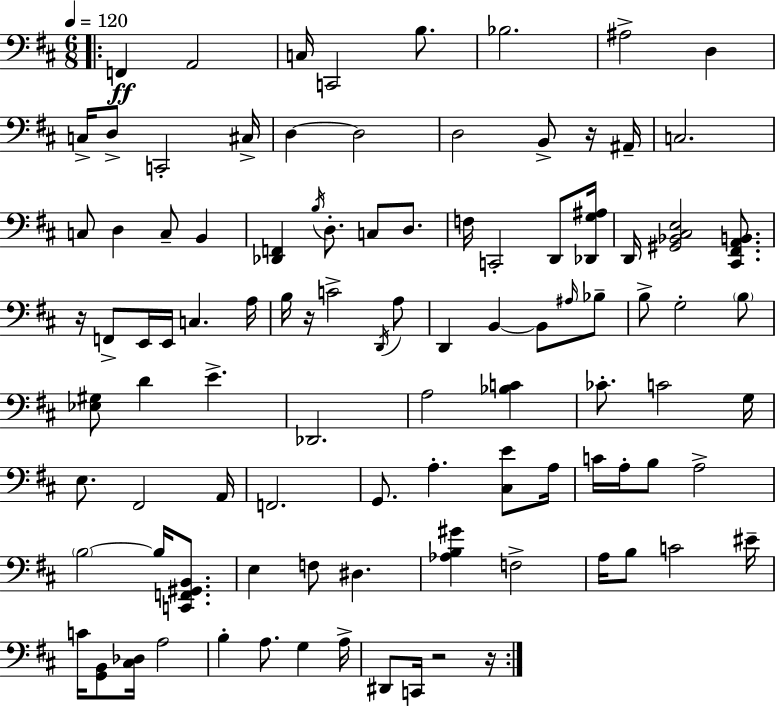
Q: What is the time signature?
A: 6/8